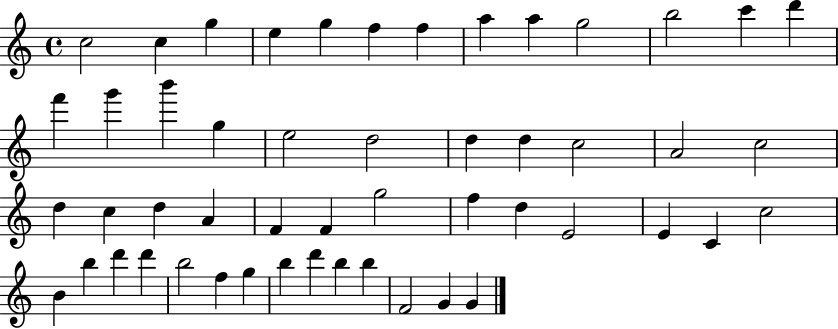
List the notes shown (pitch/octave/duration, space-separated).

C5/h C5/q G5/q E5/q G5/q F5/q F5/q A5/q A5/q G5/h B5/h C6/q D6/q F6/q G6/q B6/q G5/q E5/h D5/h D5/q D5/q C5/h A4/h C5/h D5/q C5/q D5/q A4/q F4/q F4/q G5/h F5/q D5/q E4/h E4/q C4/q C5/h B4/q B5/q D6/q D6/q B5/h F5/q G5/q B5/q D6/q B5/q B5/q F4/h G4/q G4/q